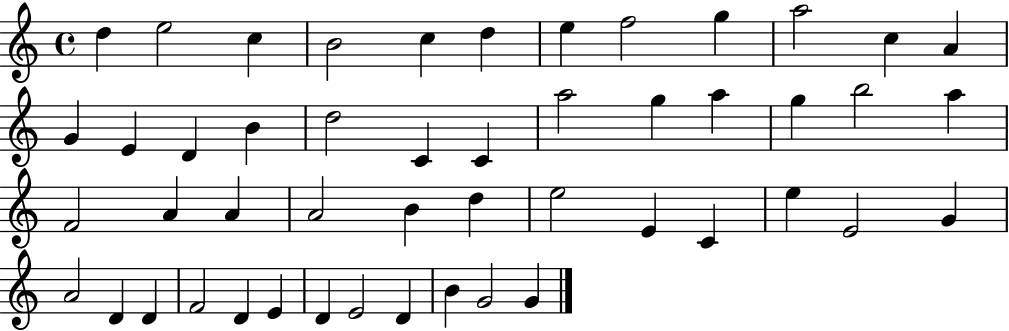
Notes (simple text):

D5/q E5/h C5/q B4/h C5/q D5/q E5/q F5/h G5/q A5/h C5/q A4/q G4/q E4/q D4/q B4/q D5/h C4/q C4/q A5/h G5/q A5/q G5/q B5/h A5/q F4/h A4/q A4/q A4/h B4/q D5/q E5/h E4/q C4/q E5/q E4/h G4/q A4/h D4/q D4/q F4/h D4/q E4/q D4/q E4/h D4/q B4/q G4/h G4/q